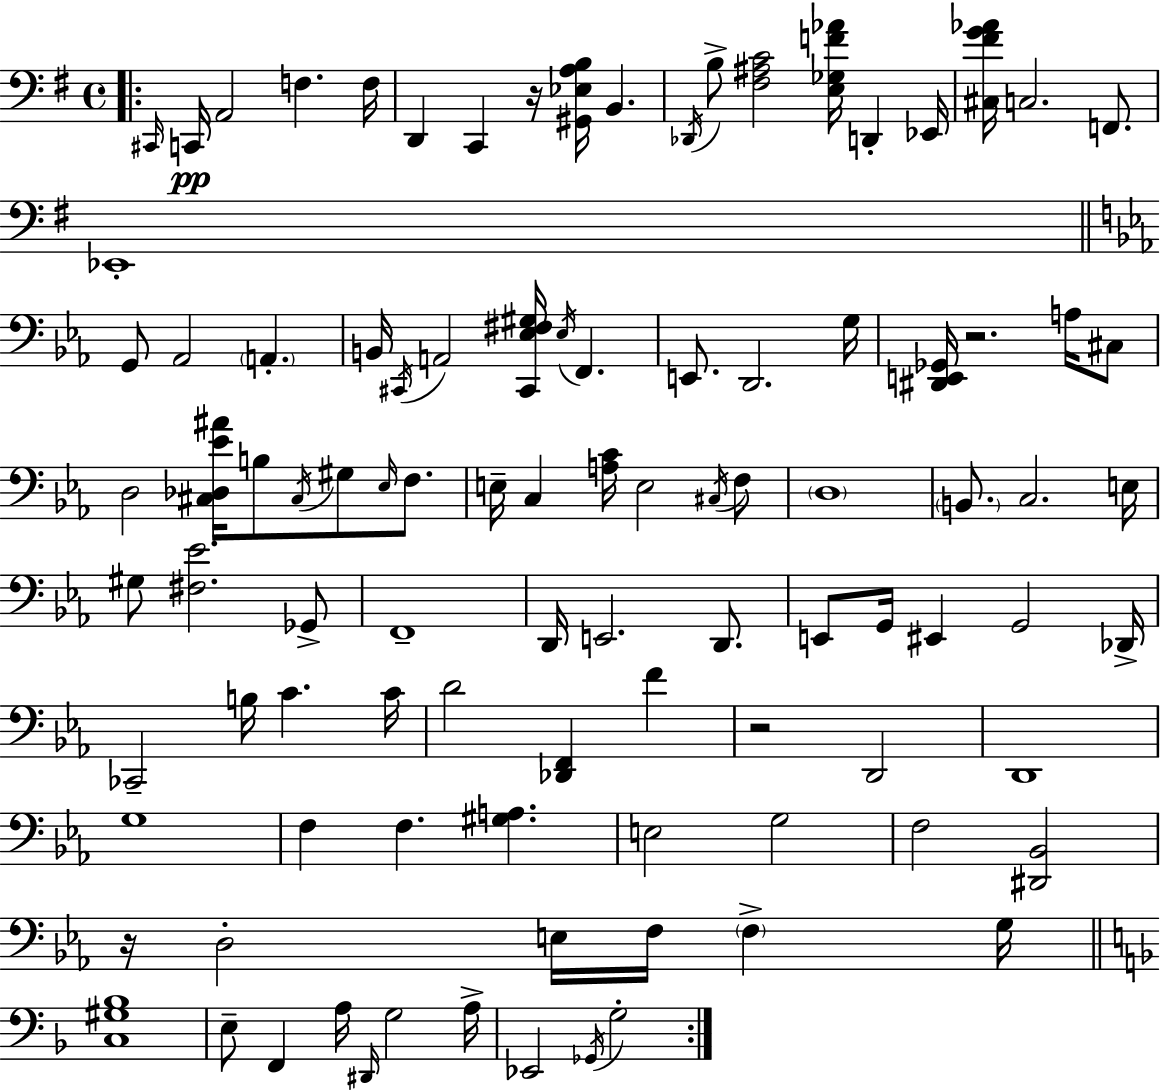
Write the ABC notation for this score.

X:1
T:
M:C
L:1/8
K:Em clef=bass
|: {^C,,/2} !pp!=C,,/2 A,,4 =F,3 =F,/2 | D,,2 C,,2 z/2 [^G,,_E,A,B,]/2 B,,3 | {/_D,,/2} !accent!B, [F,^A,C]4 [E,_G,=F_A]/2 .=D,,2 _E,,/2 | [^C,FG_A]/2 =C,6 =F,,3/2 |
._E,,8 ||
K:Eb clef=bass
G,, A,,4 .=A,,3 | =B,,/2 {/^C,,/2} =A,,4 [^C,,E,^F,^G,]/2 {/E,/2} =F,,3 | =E,,3/2 D,,6 G,/2 | [^D,,=E,,_G,,]/2 z6 =A,/2 ^C, |
D,4 [^C,_D,E^A]/2 =B, {/^C,/2} ^G, {E,/2} F,3/2 | !tenuto!=E,/2 C,2 [=A,C]/2 =E,4 {/^C,/2} F, | D,8 | =B,,3/2 C,6 =E,/2 |
^G, [^F,E]6 !accent!_G,, | !tenuto!F,,8 | D,,/2 =E,,6 D,,3/2 | =E,, G,,/2 ^E,,2 G,,4 !accent!_D,,/2 |
!tenuto!_C,,4 =B,/2 =C3 =C/2 | D4 [_D,,F,,]2 F2 | z4 D,,4 | D,,8 |
G,8 | F,2 F,3 [^G,=A,]3 | =E,4 G,4 | F,4 [^D,,B,,]4 |
z/2 .D,4 =E,/2 F,/2 !accent!F,2 G,/2 ||
K:Dm clef=bass
[C,^G,B,]8 | !tenuto!E, F,,2 A,/2 {^D,,/2} G,4 !accent!A,/2 | _E,,4 {/_G,,/2} .=G,4 :|